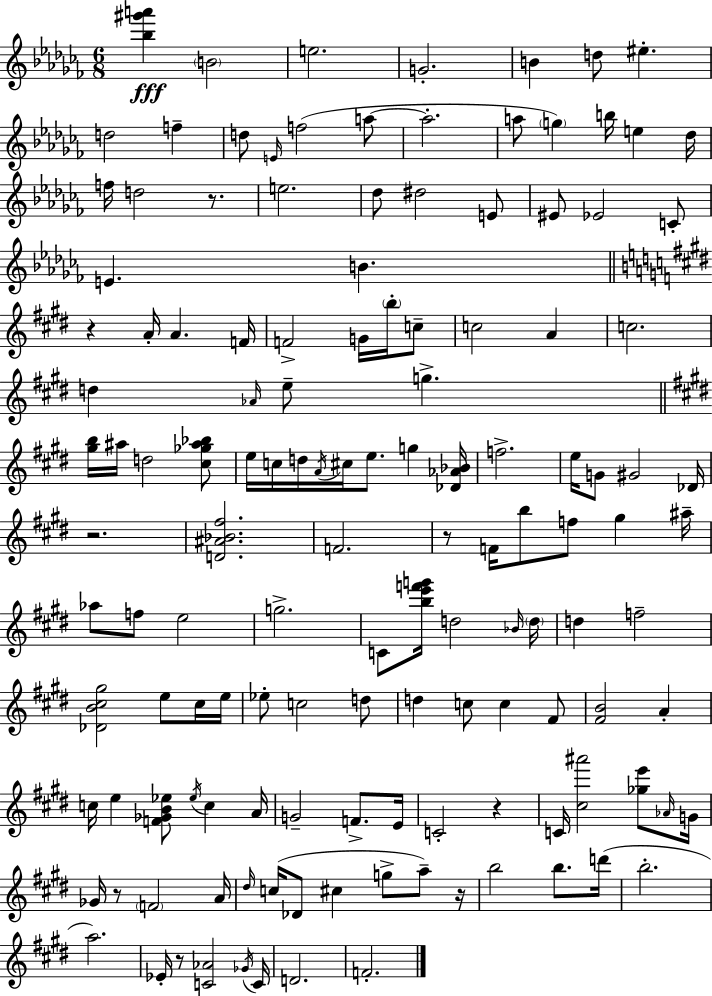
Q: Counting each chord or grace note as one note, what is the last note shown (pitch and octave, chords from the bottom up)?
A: F4